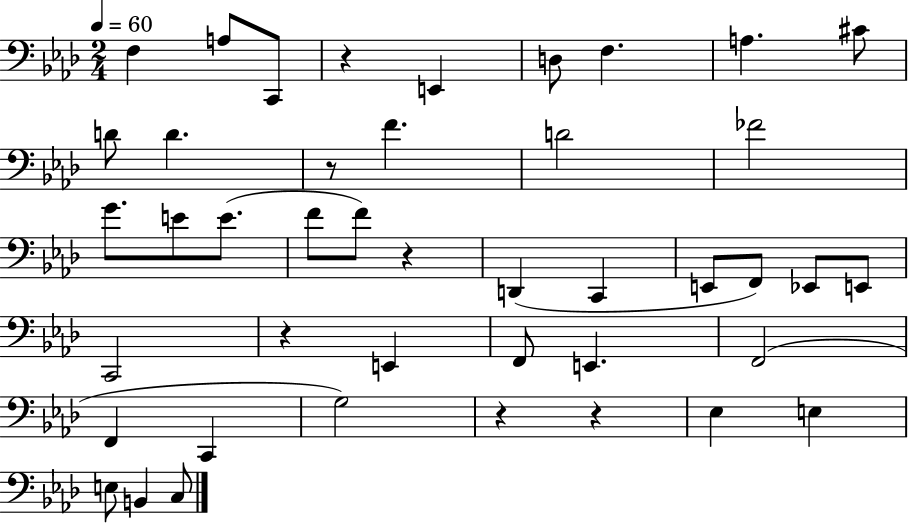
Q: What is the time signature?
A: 2/4